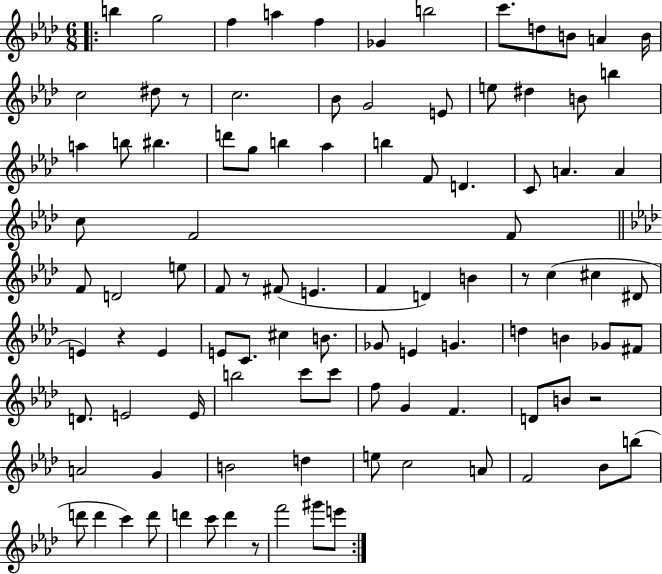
B5/q G5/h F5/q A5/q F5/q Gb4/q B5/h C6/e. D5/e B4/e A4/q B4/s C5/h D#5/e R/e C5/h. Bb4/e G4/h E4/e E5/e D#5/q B4/e B5/q A5/q B5/e B#5/q. D6/e G5/e B5/q Ab5/q B5/q F4/e D4/q. C4/e A4/q. A4/q C5/e F4/h F4/e F4/e D4/h E5/e F4/e R/e F#4/e E4/q. F4/q D4/q B4/q R/e C5/q C#5/q D#4/e E4/q R/q E4/q E4/e C4/e. C#5/q B4/e. Gb4/e E4/q G4/q. D5/q B4/q Gb4/e F#4/e D4/e. E4/h E4/s B5/h C6/e C6/e F5/e G4/q F4/q. D4/e B4/e R/h A4/h G4/q B4/h D5/q E5/e C5/h A4/e F4/h Bb4/e B5/e D6/e D6/q C6/q D6/e D6/q C6/e D6/q R/e F6/h G#6/e E6/e